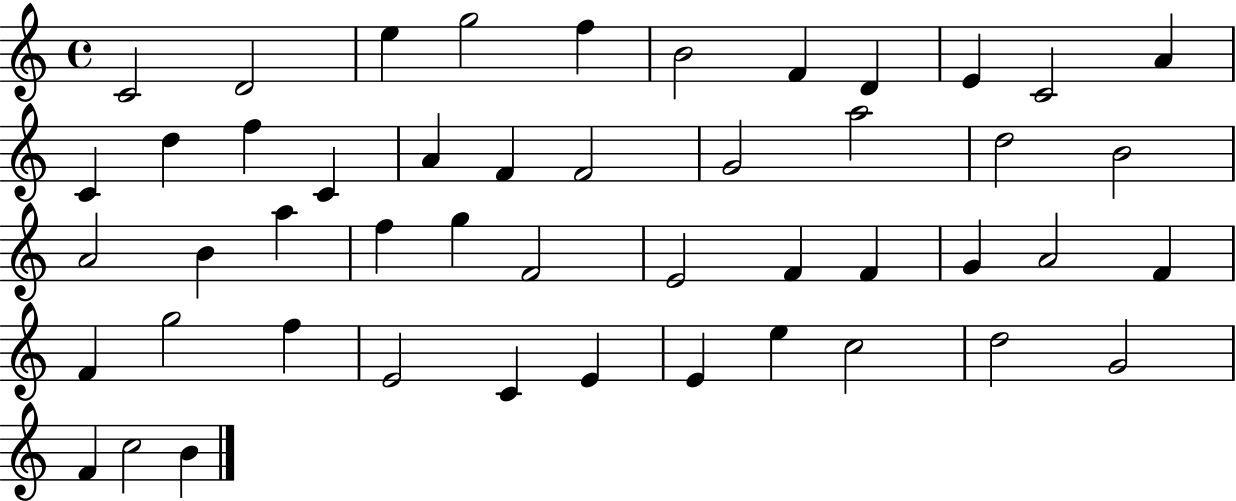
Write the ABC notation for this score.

X:1
T:
M:C
L:1/8
K:C
C4 D4 | e2 g4 f2 | B4 F2 D2 | E2 C4 A2 |
C2 d2 f2 C2 | A2 F2 F4 | G4 a4 | d4 B4 |
A4 B2 a2 | f2 g2 F4 | E4 F2 F2 | G2 A4 F2 |
F2 g4 f2 | E4 C2 E2 | E2 e2 c4 | d4 G4 |
F2 c4 B2 |]